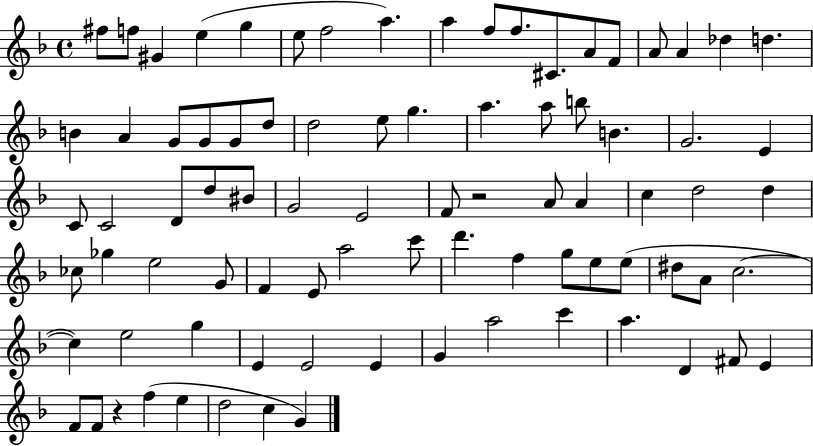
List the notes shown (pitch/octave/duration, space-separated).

F#5/e F5/e G#4/q E5/q G5/q E5/e F5/h A5/q. A5/q F5/e F5/e. C#4/e. A4/e F4/e A4/e A4/q Db5/q D5/q. B4/q A4/q G4/e G4/e G4/e D5/e D5/h E5/e G5/q. A5/q. A5/e B5/e B4/q. G4/h. E4/q C4/e C4/h D4/e D5/e B#4/e G4/h E4/h F4/e R/h A4/e A4/q C5/q D5/h D5/q Cb5/e Gb5/q E5/h G4/e F4/q E4/e A5/h C6/e D6/q. F5/q G5/e E5/e E5/e D#5/e A4/e C5/h. C5/q E5/h G5/q E4/q E4/h E4/q G4/q A5/h C6/q A5/q. D4/q F#4/e E4/q F4/e F4/e R/q F5/q E5/q D5/h C5/q G4/q